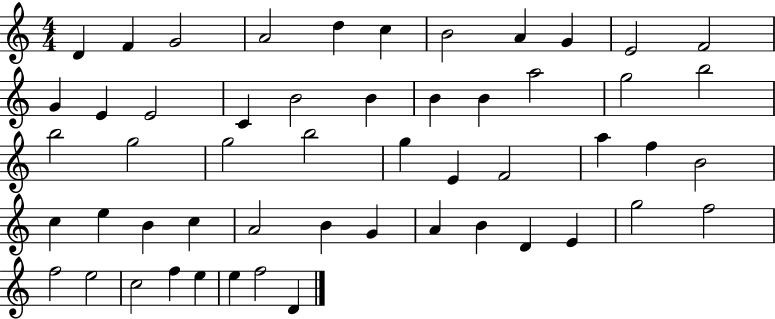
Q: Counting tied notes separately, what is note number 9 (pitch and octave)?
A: G4